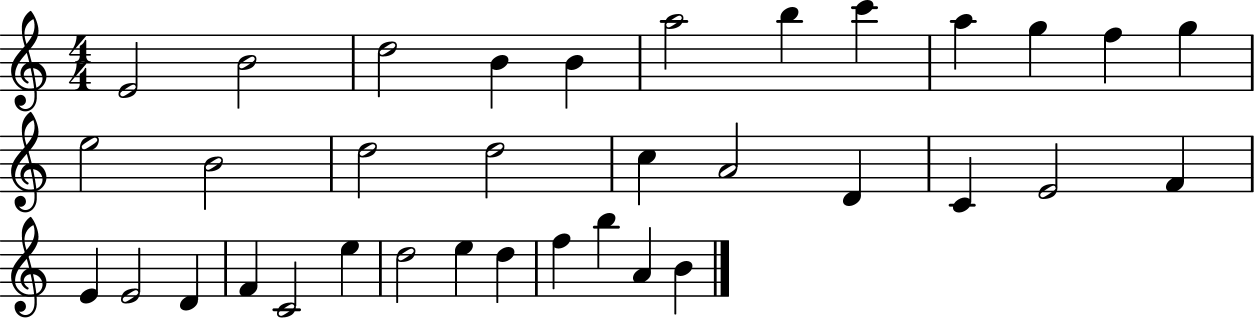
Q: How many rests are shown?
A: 0